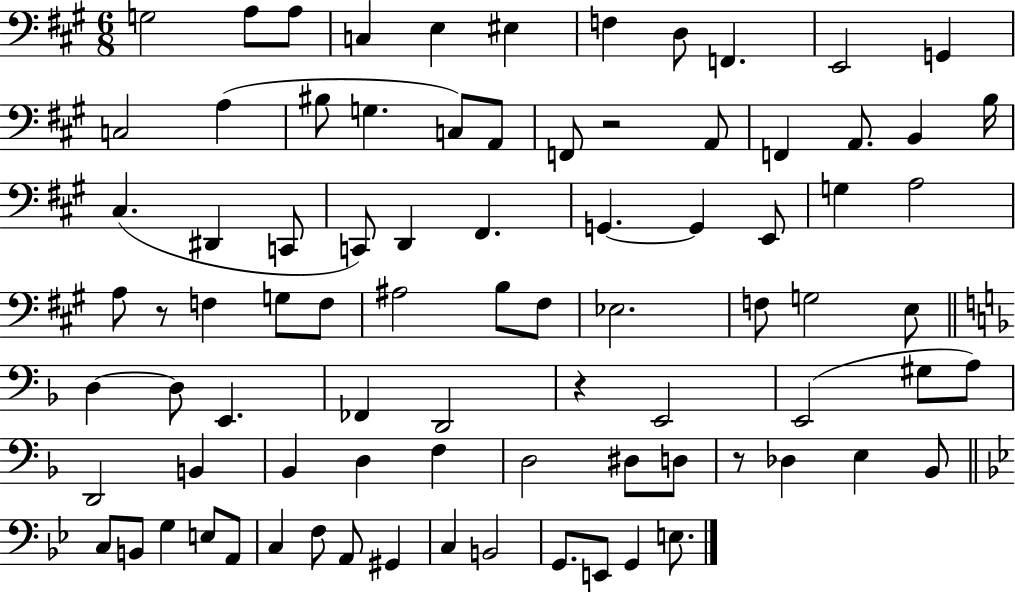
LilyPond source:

{
  \clef bass
  \numericTimeSignature
  \time 6/8
  \key a \major
  g2 a8 a8 | c4 e4 eis4 | f4 d8 f,4. | e,2 g,4 | \break c2 a4( | bis8 g4. c8) a,8 | f,8 r2 a,8 | f,4 a,8. b,4 b16 | \break cis4.( dis,4 c,8 | c,8) d,4 fis,4. | g,4.~ g,4 e,8 | g4 a2 | \break a8 r8 f4 g8 f8 | ais2 b8 fis8 | ees2. | f8 g2 e8 | \break \bar "||" \break \key d \minor d4~ d8 e,4. | fes,4 d,2 | r4 e,2 | e,2( gis8 a8) | \break d,2 b,4 | bes,4 d4 f4 | d2 dis8 d8 | r8 des4 e4 bes,8 | \break \bar "||" \break \key bes \major c8 b,8 g4 e8 a,8 | c4 f8 a,8 gis,4 | c4 b,2 | g,8. e,8 g,4 e8. | \break \bar "|."
}